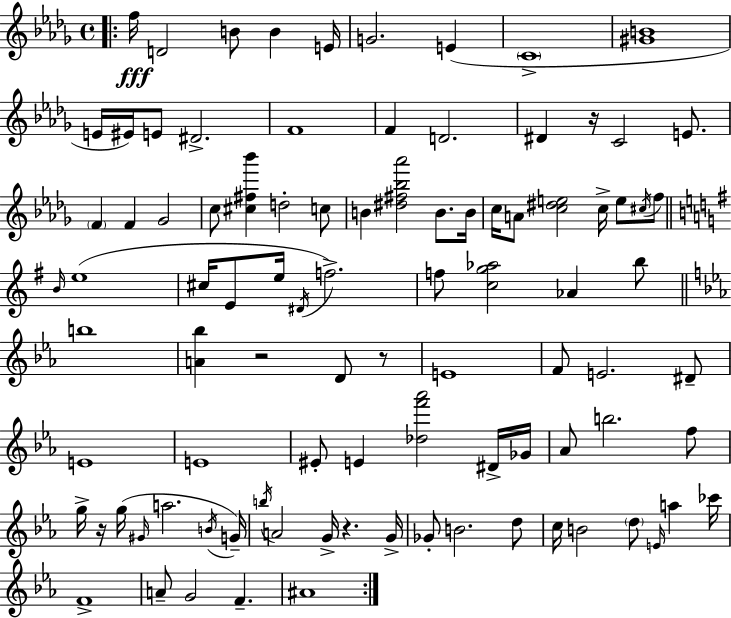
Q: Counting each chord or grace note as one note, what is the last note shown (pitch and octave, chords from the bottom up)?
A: A#4